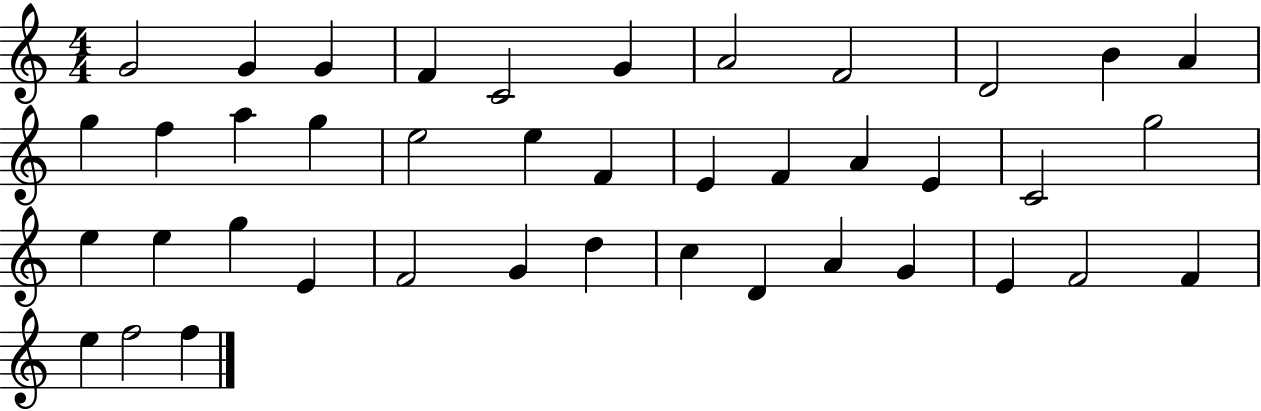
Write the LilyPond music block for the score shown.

{
  \clef treble
  \numericTimeSignature
  \time 4/4
  \key c \major
  g'2 g'4 g'4 | f'4 c'2 g'4 | a'2 f'2 | d'2 b'4 a'4 | \break g''4 f''4 a''4 g''4 | e''2 e''4 f'4 | e'4 f'4 a'4 e'4 | c'2 g''2 | \break e''4 e''4 g''4 e'4 | f'2 g'4 d''4 | c''4 d'4 a'4 g'4 | e'4 f'2 f'4 | \break e''4 f''2 f''4 | \bar "|."
}